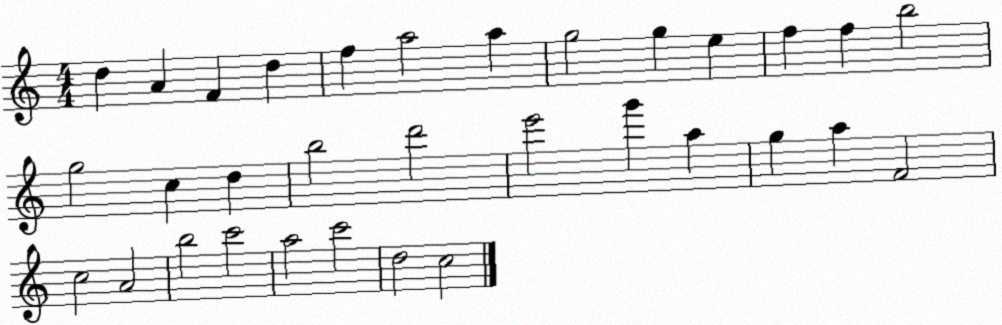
X:1
T:
M:4/4
L:1/8
K:C
d2 A2 F2 d2 | f2 a4 a2 | g4 g2 e2 | f2 f2 b4 |
g4 c2 d2 | b4 d'4 | e'4 g'2 a2 | g2 a2 F4 |
c4 A4 | b4 c'4 | a4 c'4 | d4 c4 |]